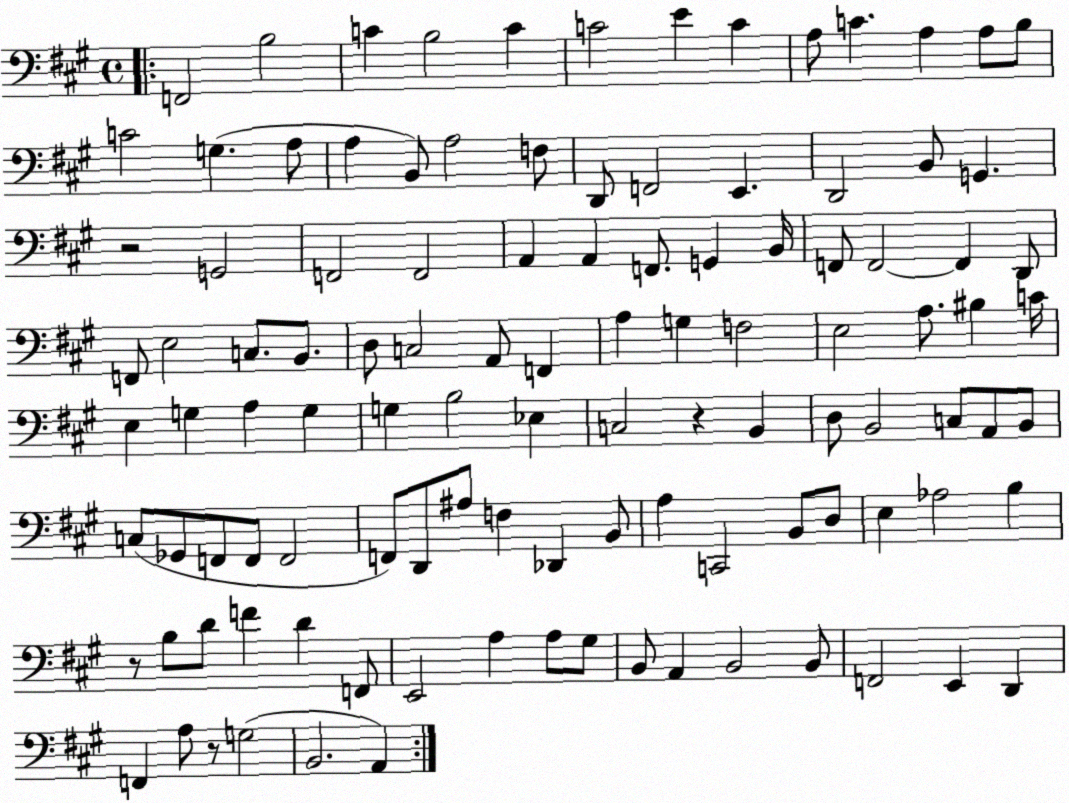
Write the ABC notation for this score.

X:1
T:
M:C
L:1/8
K:A clef=bass
|: =F,,4 B,4 | =C2 B,4 =C2 | =C4 E2 =C2 | A, =C3 A,2 A, B, |
=C4 (=G,3 A, | A,2 B,,) A,4 =F, | D,, =F,,4 E,,3 | D,,4 B,, =G,,3 |
z4 =G,,4 | =F,,4 =F,,4 | A,,2 A,,2 =F,,3/2 =G,,2 B,,/2 | =F,, =F,,4- =F,,2 D,, |
=F,, E,4 =C,3/2 B,,3/2 | D, =C,4 A,, =F,,2 | A,2 =G,2 =F,4 | E,4 A,3/2 ^B,2 =C/2 |
E,2 =G,2 A,2 =G,2 | =G,2 B,4 _E,2 | =C,4 z2 B,,2 | D, B,,4 =C, A,, B,, |
(=C, _G,, =F,, =F,, =F,,4 | =F,,) D,, ^A, =F,2 _D,,2 B,, | A,2 =C,,4 B,, D, | E,2 _A,4 B,2 |
z B, D =F2 D2 =F,, | E,,4 A,2 A, G, | B,, A,,2 B,,4 B,, | =F,,4 E,,2 D,,2 |
=F,,2 A, z (=G,4 | B,,6 A,,2) :|